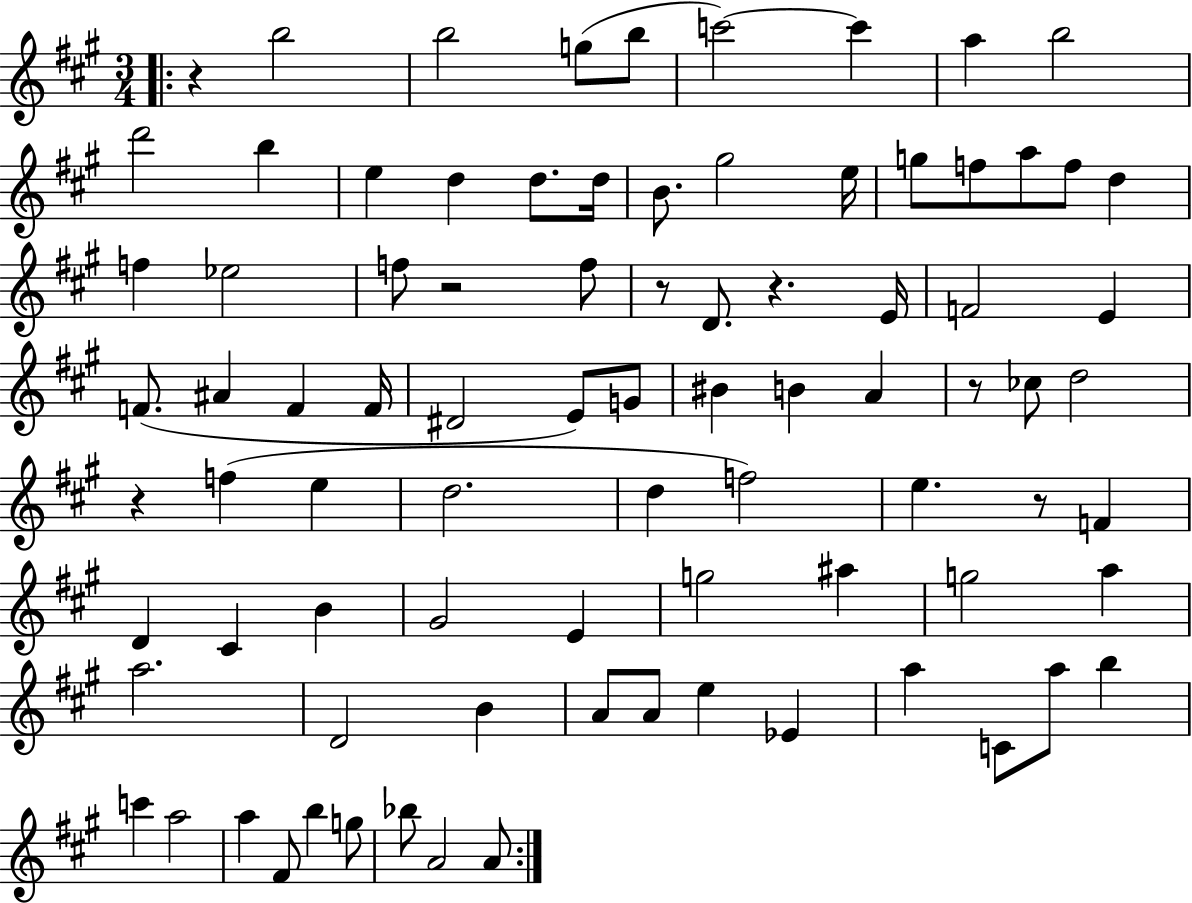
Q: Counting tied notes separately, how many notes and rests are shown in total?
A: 85